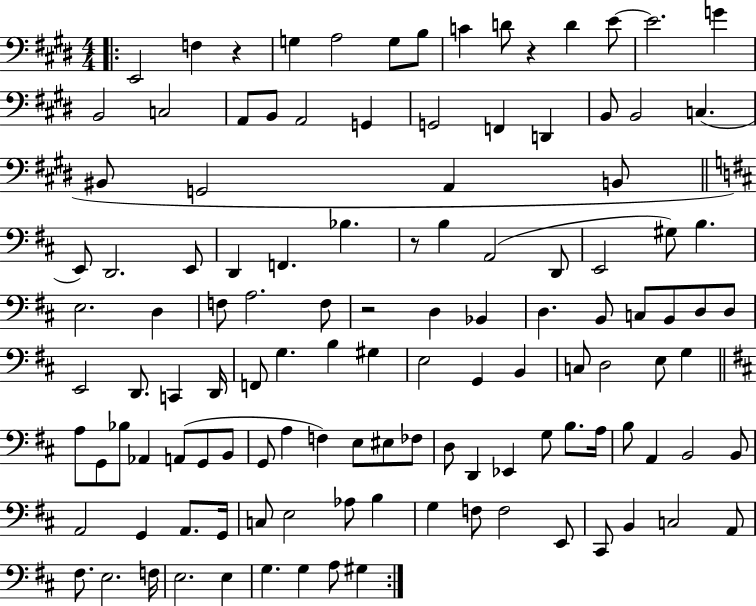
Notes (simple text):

E2/h F3/q R/q G3/q A3/h G3/e B3/e C4/q D4/e R/q D4/q E4/e E4/h. G4/q B2/h C3/h A2/e B2/e A2/h G2/q G2/h F2/q D2/q B2/e B2/h C3/q. B#2/e G2/h A2/q B2/e E2/e D2/h. E2/e D2/q F2/q. Bb3/q. R/e B3/q A2/h D2/e E2/h G#3/e B3/q. E3/h. D3/q F3/e A3/h. F3/e R/h D3/q Bb2/q D3/q. B2/e C3/e B2/e D3/e D3/e E2/h D2/e. C2/q D2/s F2/e G3/q. B3/q G#3/q E3/h G2/q B2/q C3/e D3/h E3/e G3/q A3/e G2/e Bb3/e Ab2/q A2/e G2/e B2/e G2/e A3/q F3/q E3/e E#3/e Fb3/e D3/e D2/q Eb2/q G3/e B3/e. A3/s B3/e A2/q B2/h B2/e A2/h G2/q A2/e. G2/s C3/e E3/h Ab3/e B3/q G3/q F3/e F3/h E2/e C#2/e B2/q C3/h A2/e F#3/e. E3/h. F3/s E3/h. E3/q G3/q. G3/q A3/e G#3/q